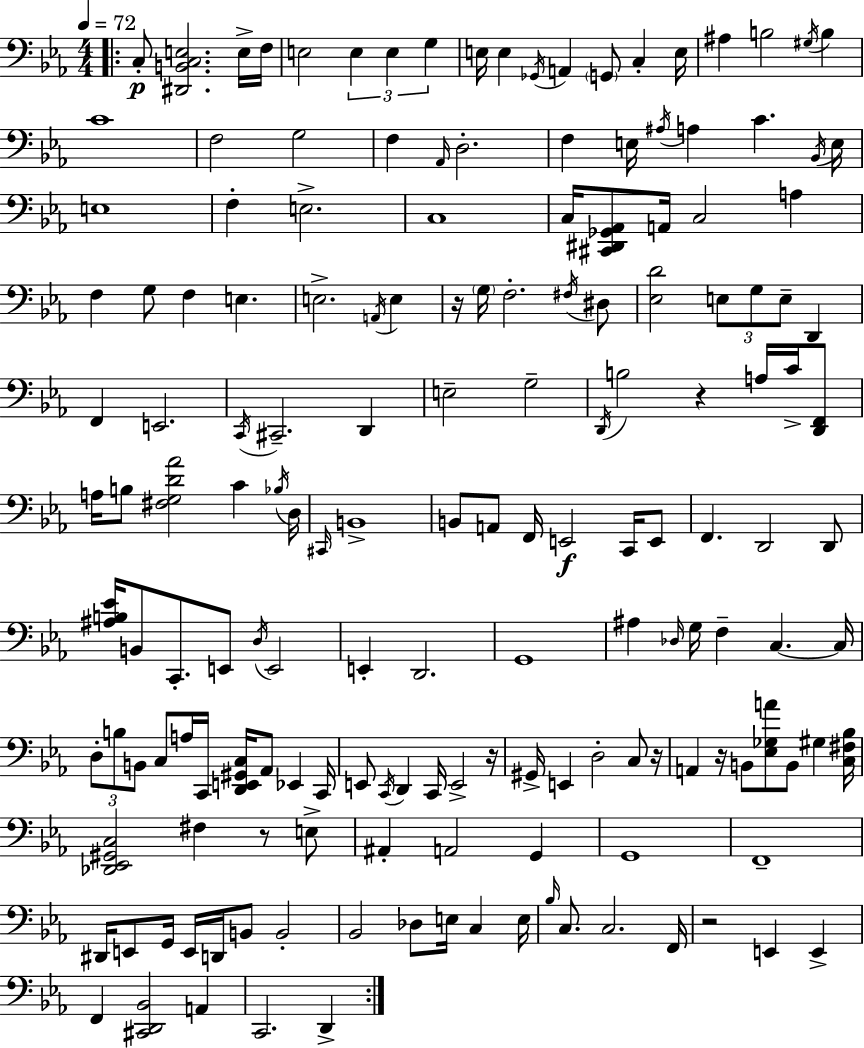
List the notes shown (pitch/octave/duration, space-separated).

C3/e [D#2,B2,C3,E3]/h. E3/s F3/s E3/h 3(E3/q E3/q G3/q) E3/s E3/q {Gb2/s} A2/q G2/e C3/q E3/s A#3/q B3/h {G#3/s} B3/q C4/w F3/h G3/h F3/q {Ab2/s} D3/h. F3/q E3/s {A#3/s} A3/q C4/q. {Bb2/s} E3/s E3/w F3/q E3/h. C3/w C3/s [C#2,D#2,Gb2,Ab2]/e A2/s C3/h A3/q F3/q G3/e F3/q E3/q. E3/h. {A2/s} E3/q R/s G3/s F3/h. {F#3/s} D#3/e [Eb3,D4]/h 3(E3/e G3/e E3/e) D2/q F2/q E2/h. {C2/s} C#2/h. D2/q E3/h G3/h {D2/s} B3/h R/q A3/s C4/s [D2,F2]/e A3/s B3/e [F#3,G3,D4,Ab4]/h C4/q {Bb3/s} D3/s {C#2/s} B2/w B2/e A2/e F2/s E2/h C2/s E2/e F2/q. D2/h D2/e [A#3,B3,Eb4]/s B2/e C2/e. E2/e {D3/s} E2/h E2/q D2/h. G2/w A#3/q {Db3/s} G3/s F3/q C3/q. C3/s 3(D3/e B3/e B2/e) C3/e A3/s C2/s [D2,E2,G#2,C3]/s Ab2/e Eb2/q C2/s E2/e {C2/s} D2/q C2/s E2/h R/s G#2/s E2/q D3/h C3/e R/s A2/q R/s B2/e [Eb3,Gb3,A4]/e B2/e G#3/q [C3,F#3,Bb3]/s [Db2,Eb2,G#2,C3]/h F#3/q R/e E3/e A#2/q A2/h G2/q G2/w F2/w D#2/s E2/e G2/s E2/s D2/s B2/e B2/h Bb2/h Db3/e E3/s C3/q E3/s {Bb3/s} C3/e. C3/h. F2/s R/h E2/q E2/q F2/q [C#2,D2,Bb2]/h A2/q C2/h. D2/q